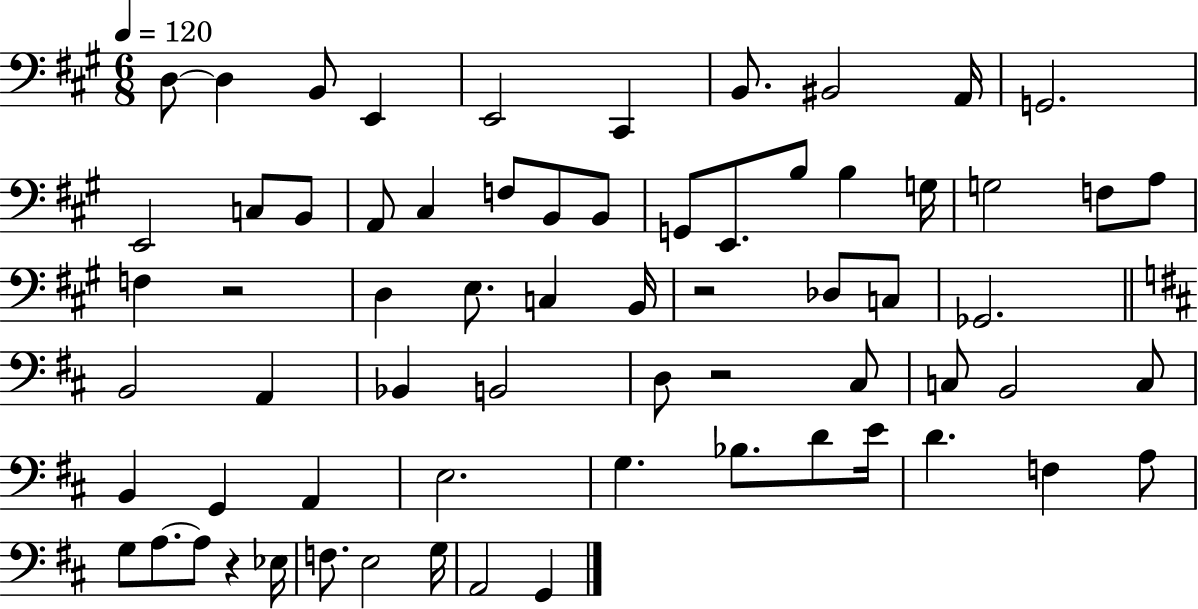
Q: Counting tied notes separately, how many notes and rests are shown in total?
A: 67